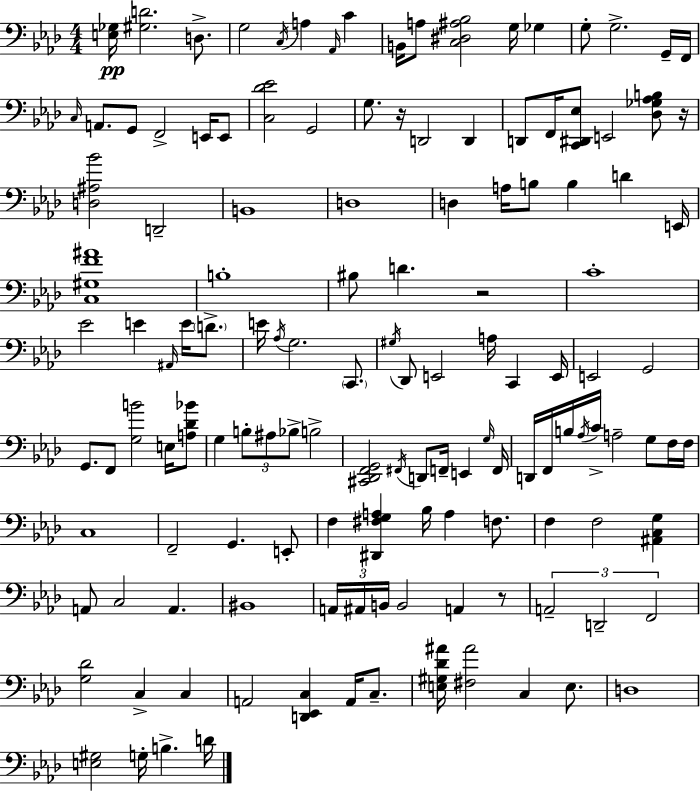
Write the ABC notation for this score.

X:1
T:
M:4/4
L:1/8
K:Fm clef=bass
!pp![=E,_G,]/2 [^G,=D]6 !accent!=D,3/2 | G,4 {/C,/2} =A,2 {_A,,/2} C2 | =B,,/2 =A, [C,^D,^A,_B,]4 G,/2 _G,2 | .G, !accent!G,6 !tenuto!G,,/2 F,,/2 |
{C,/2} =A,,3/2 G,, !accent!F,,4 =E,,/2 =E,, | [C,DE]4 G,,4 | G,3/2 z/2 =D,,4 =D,,2 | =D,, F,,/2 [C,,^D,,E,] =E,,4 [_D,_G,A,=B,] z/2 |
[=D,^A,B]4 !tenuto!=D,,4 | =B,,8 | =D,8 | =D,2 =A,/2 =B, =B,2 =D2 =E,,/2 |
[C,^G,F^A]8 | .=B,8 | ^B, =D3 z4 | .C8 |
E4 =E2 {^A,,/2} =E/2 !accent!=D3/2 | =E/2 {/A,/2} G,6 C,,3/2 | {/^G,/2} D,, =E,,4 =A,/2 C,,2 =E,,/2 | =E,,4 G,,4 |
G,,3/2 F,, [G,=B]4 =E,/2 [=A,D_B] | G,2 (3.=B, ^A, !accent!_B, !accent!=B,4 | [^C,,D,,F,,G,,]4 {/^F,,/2} =D,, !tenuto!=F,,/2 =E,,2 {G,/2} =F,,/2 | =D,,/2 F,,/2 =B,/2 {/A,/2} !accent!C/2 !tenuto!=A,4 G, F,/2 F,/2 |
C,8 | !tenuto!F,,4 G,,3 .=E,, | F,2 [^D,,^F,G,=A,]2 B,/2 =A,2 =F,3/2 | F,2 F,4 [^A,,C,G,]2 |
=A,, C,4 =A,,3 | ^B,,8 | (3=A,,/2 ^A,,/2 =B,,/2 =B,,4 =A,,2 z | (3!tenuto!=A,,4 !tenuto!=D,,4 F,,4 |
[G,D]4 !accent!C,2 C,2 | =A,,4 [=D,,E,,C,]2 =A,,/2 !tenuto!C,3/2 | [=E,^G,D^A]/2 [^F,^A]4 C,2 =E,3/2 | =D,8 |
[=E,^G,]4 .=G,/2 !accent!=B,3 =D/2 |]